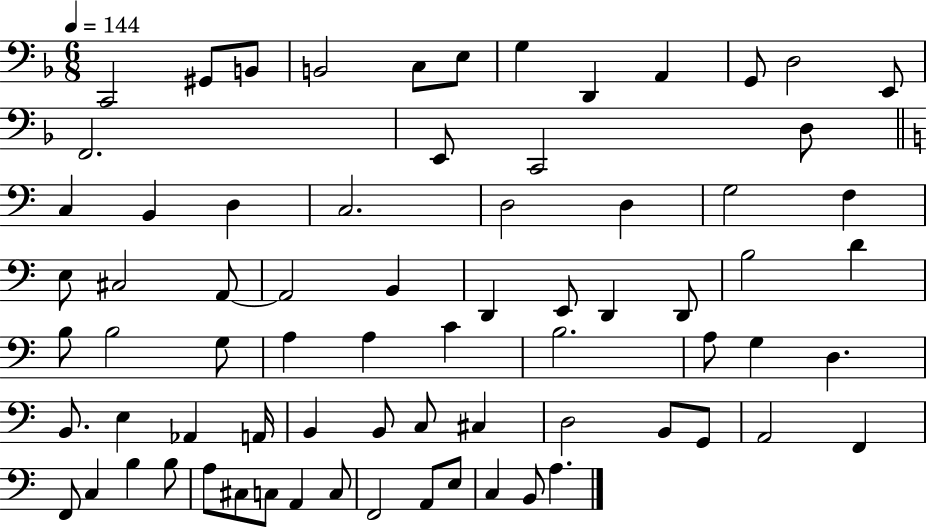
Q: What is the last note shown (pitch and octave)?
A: A3